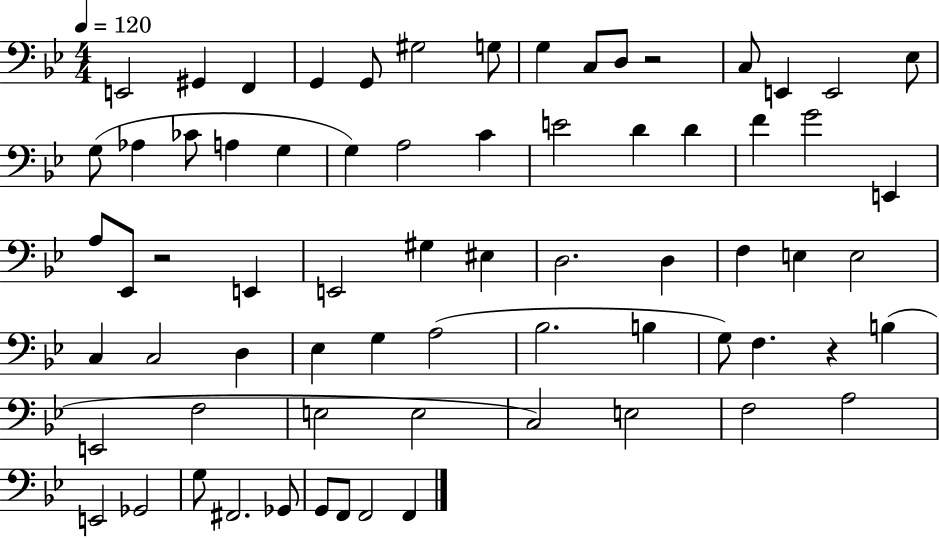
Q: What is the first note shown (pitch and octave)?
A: E2